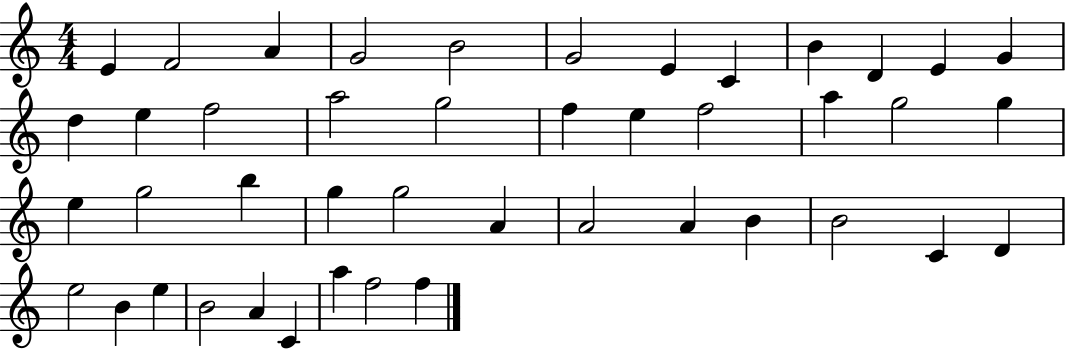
E4/q F4/h A4/q G4/h B4/h G4/h E4/q C4/q B4/q D4/q E4/q G4/q D5/q E5/q F5/h A5/h G5/h F5/q E5/q F5/h A5/q G5/h G5/q E5/q G5/h B5/q G5/q G5/h A4/q A4/h A4/q B4/q B4/h C4/q D4/q E5/h B4/q E5/q B4/h A4/q C4/q A5/q F5/h F5/q